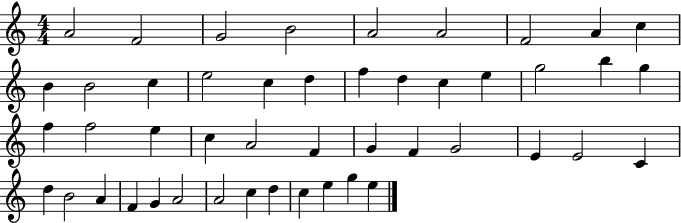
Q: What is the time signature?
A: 4/4